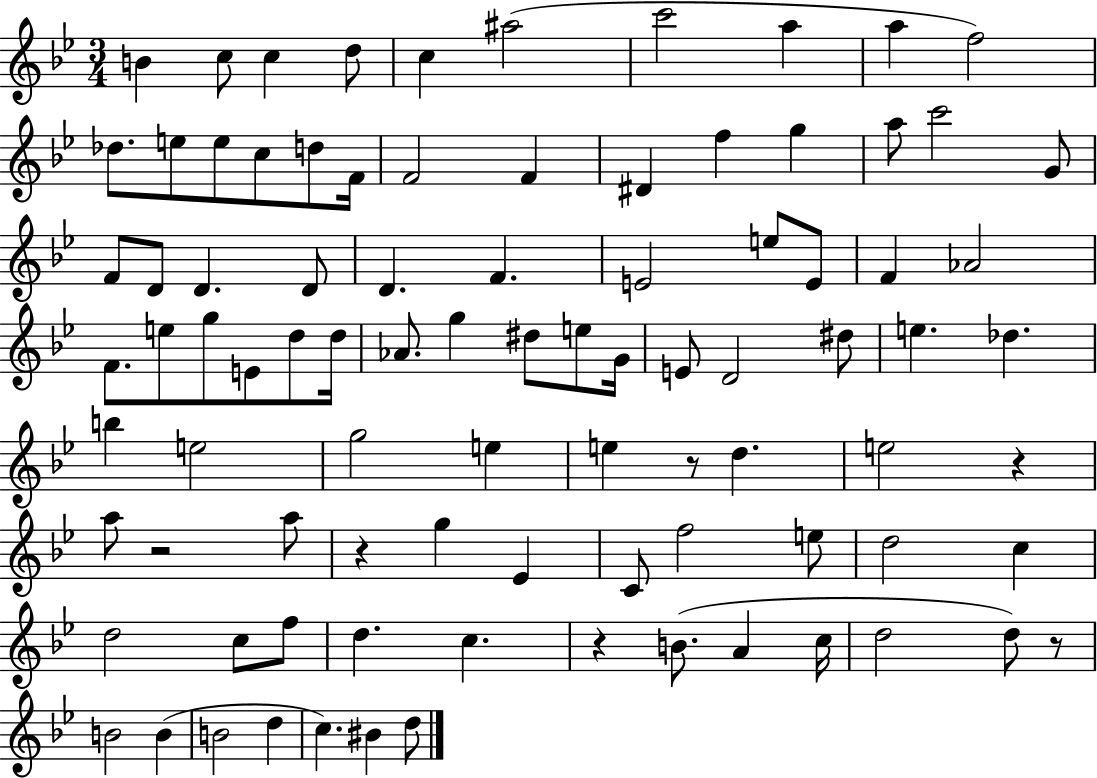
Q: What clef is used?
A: treble